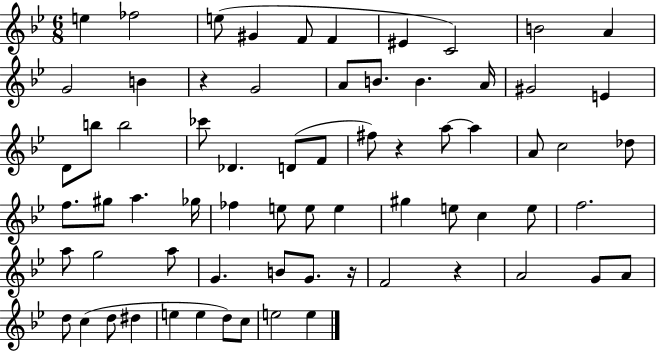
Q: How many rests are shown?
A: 4